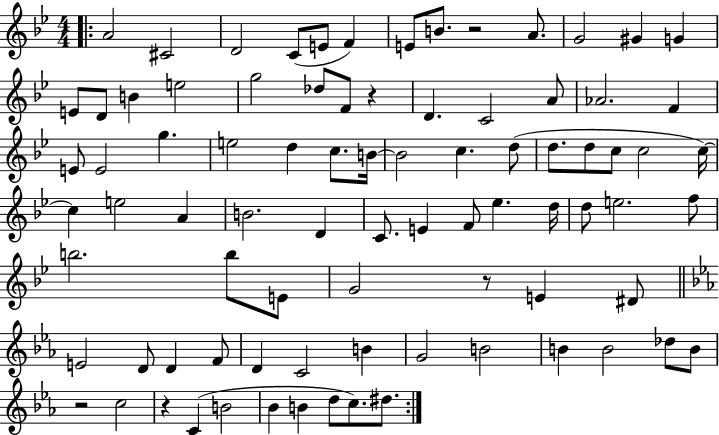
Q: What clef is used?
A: treble